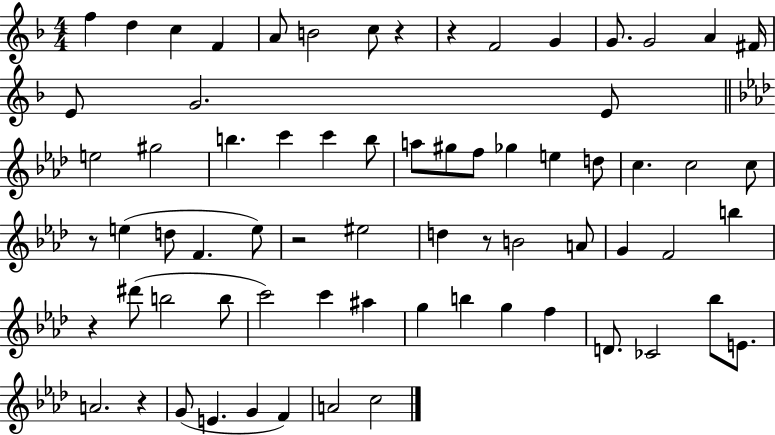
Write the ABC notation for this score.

X:1
T:
M:4/4
L:1/8
K:F
f2 d2 c2 F2 | A =B4 c z2 | z2 F4 G2 | G3/2 G4 A2 ^F/2 |
E G6 E ||
K:Fm
=e4 ^g4 | =b3 c'2 c'2 =b | =a ^g f _g2 =e2 =d | c3 c4 c |
z (=e2 =d F3 =e) | z4 ^e4 | =d2 z =B4 =A | G2 F4 =b2 |
z2 (^d' =b4 =b | c'4) c'2 ^a2 | g2 =b2 g2 f2 | =D3/2 _C4 b =E3/2 |
=A6 z2 | (G =E3 G2 F2) | =A4 c4 |]